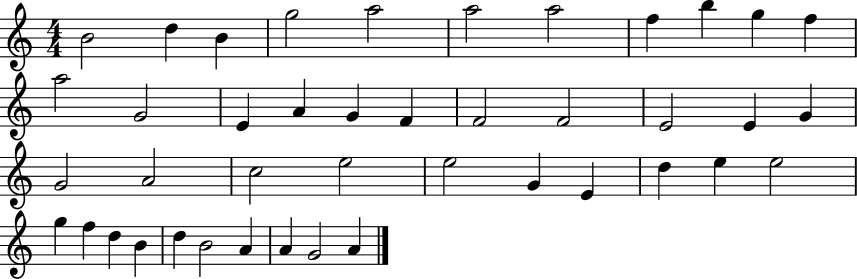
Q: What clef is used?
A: treble